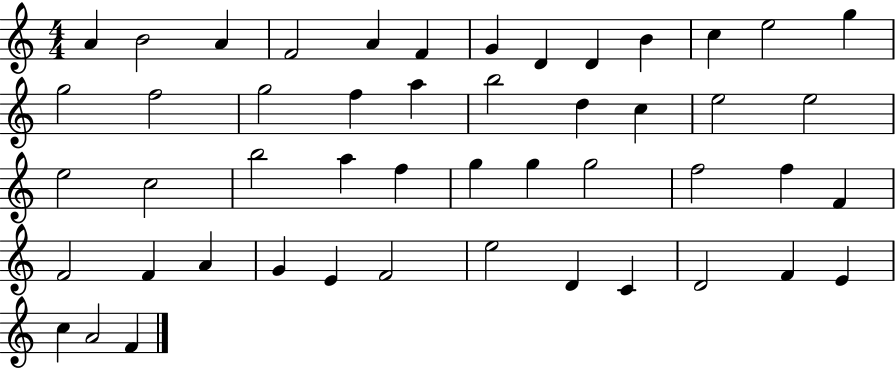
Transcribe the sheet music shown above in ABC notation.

X:1
T:
M:4/4
L:1/8
K:C
A2 B4 A2 | F4 A2 F2 | G2 D2 D2 B2 | c2 e4 g2 |
g4 f4 | g4 f2 a2 | b4 d2 c2 | e4 e4 |
e4 c4 | b4 a2 f2 | g2 g2 g4 | f4 f2 F2 |
F4 F2 A2 | G2 E2 F4 | e4 D2 C2 | D4 F2 E2 |
c2 A4 F2 |]